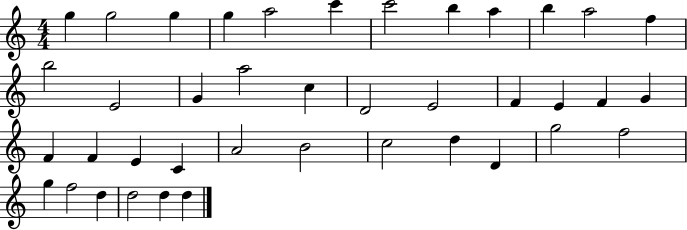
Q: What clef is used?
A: treble